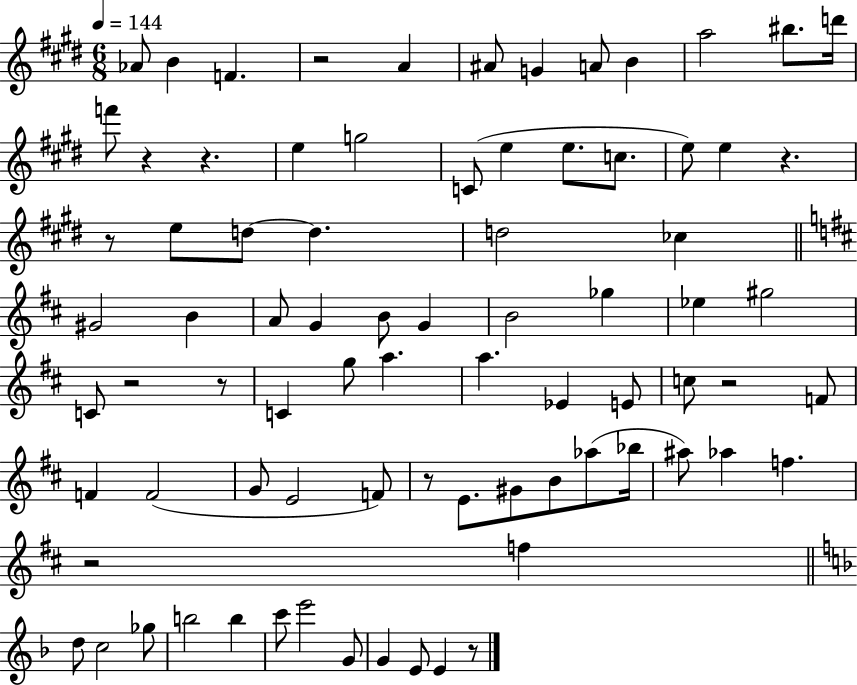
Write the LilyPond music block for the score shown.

{
  \clef treble
  \numericTimeSignature
  \time 6/8
  \key e \major
  \tempo 4 = 144
  aes'8 b'4 f'4. | r2 a'4 | ais'8 g'4 a'8 b'4 | a''2 bis''8. d'''16 | \break f'''8 r4 r4. | e''4 g''2 | c'8( e''4 e''8. c''8. | e''8) e''4 r4. | \break r8 e''8 d''8~ d''4. | d''2 ces''4 | \bar "||" \break \key d \major gis'2 b'4 | a'8 g'4 b'8 g'4 | b'2 ges''4 | ees''4 gis''2 | \break c'8 r2 r8 | c'4 g''8 a''4. | a''4. ees'4 e'8 | c''8 r2 f'8 | \break f'4 f'2( | g'8 e'2 f'8) | r8 e'8. gis'8 b'8 aes''8( bes''16 | ais''8) aes''4 f''4. | \break r2 f''4 | \bar "||" \break \key f \major d''8 c''2 ges''8 | b''2 b''4 | c'''8 e'''2 g'8 | g'4 e'8 e'4 r8 | \break \bar "|."
}